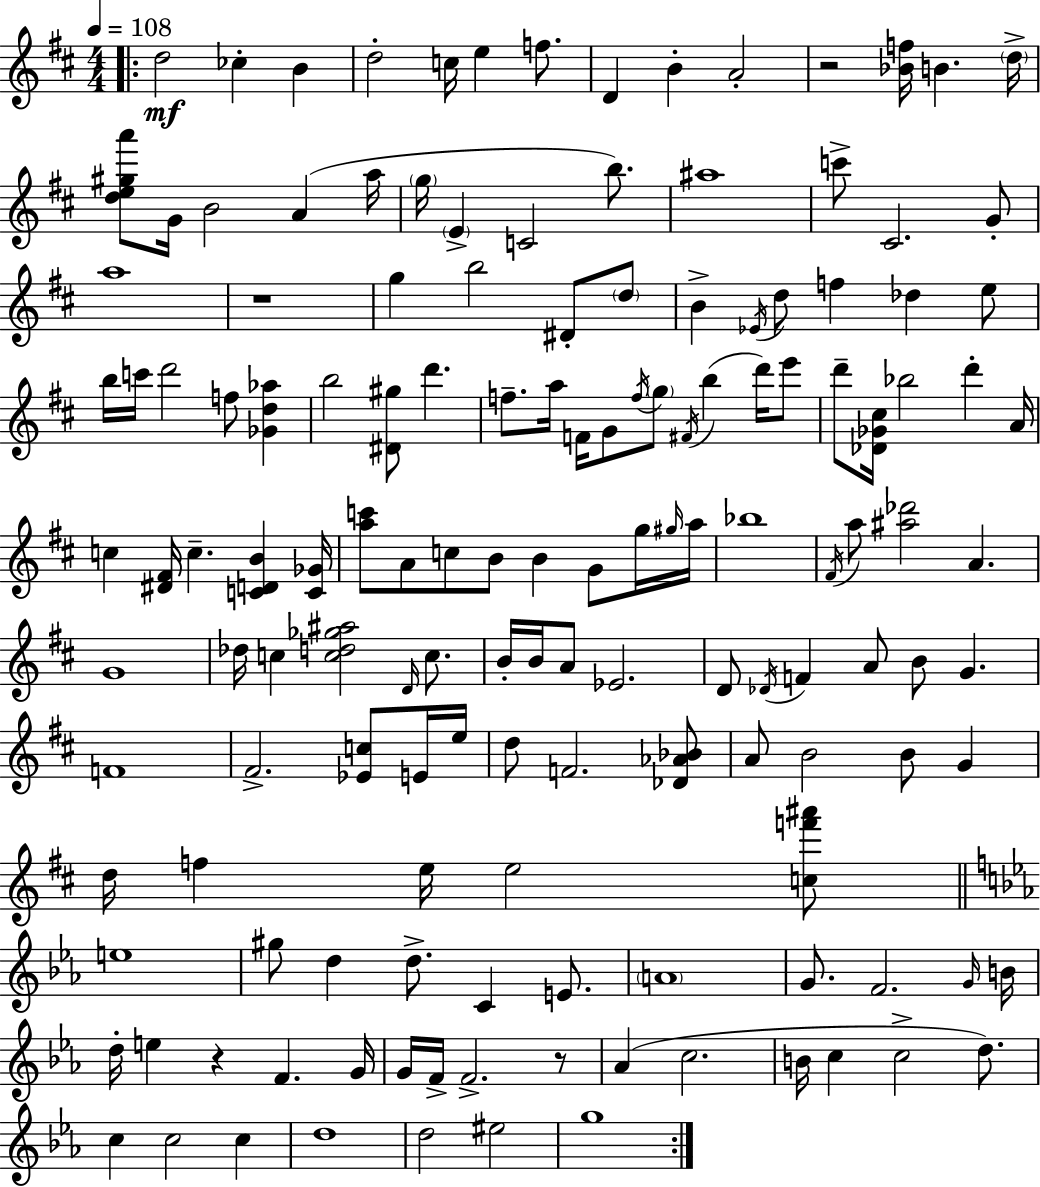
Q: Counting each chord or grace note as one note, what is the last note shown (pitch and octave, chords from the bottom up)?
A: G5